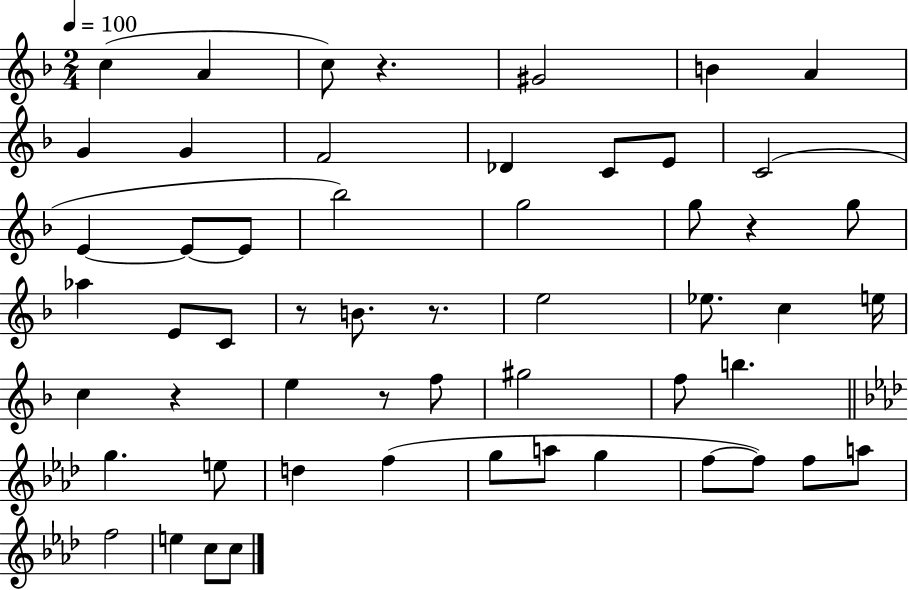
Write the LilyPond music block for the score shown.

{
  \clef treble
  \numericTimeSignature
  \time 2/4
  \key f \major
  \tempo 4 = 100
  c''4( a'4 | c''8) r4. | gis'2 | b'4 a'4 | \break g'4 g'4 | f'2 | des'4 c'8 e'8 | c'2( | \break e'4~ e'8~ e'8 | bes''2) | g''2 | g''8 r4 g''8 | \break aes''4 e'8 c'8 | r8 b'8. r8. | e''2 | ees''8. c''4 e''16 | \break c''4 r4 | e''4 r8 f''8 | gis''2 | f''8 b''4. | \break \bar "||" \break \key aes \major g''4. e''8 | d''4 f''4( | g''8 a''8 g''4 | f''8~ f''8) f''8 a''8 | \break f''2 | e''4 c''8 c''8 | \bar "|."
}